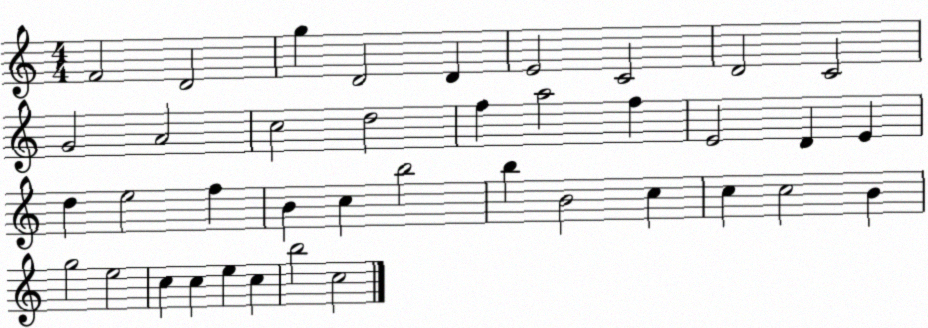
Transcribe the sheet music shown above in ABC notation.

X:1
T:
M:4/4
L:1/8
K:C
F4 D4 | g2 D4 D2 | E4 C4 | D4 C4 |
G4 A4 | c4 d4 | f2 a4 f2 | E4 D2 E2 |
d2 e4 f2 | B2 c2 b4 | b2 B4 c2 | c2 c4 B2 |
g4 e4 | c2 c2 e2 c2 | b4 c4 |]